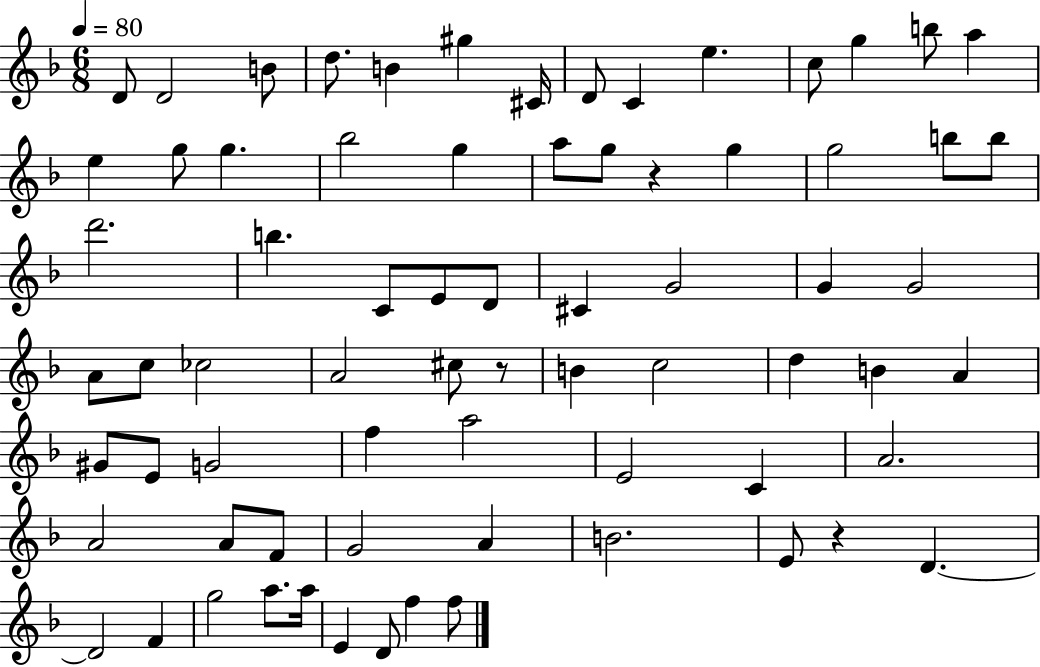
{
  \clef treble
  \numericTimeSignature
  \time 6/8
  \key f \major
  \tempo 4 = 80
  d'8 d'2 b'8 | d''8. b'4 gis''4 cis'16 | d'8 c'4 e''4. | c''8 g''4 b''8 a''4 | \break e''4 g''8 g''4. | bes''2 g''4 | a''8 g''8 r4 g''4 | g''2 b''8 b''8 | \break d'''2. | b''4. c'8 e'8 d'8 | cis'4 g'2 | g'4 g'2 | \break a'8 c''8 ces''2 | a'2 cis''8 r8 | b'4 c''2 | d''4 b'4 a'4 | \break gis'8 e'8 g'2 | f''4 a''2 | e'2 c'4 | a'2. | \break a'2 a'8 f'8 | g'2 a'4 | b'2. | e'8 r4 d'4.~ | \break d'2 f'4 | g''2 a''8. a''16 | e'4 d'8 f''4 f''8 | \bar "|."
}